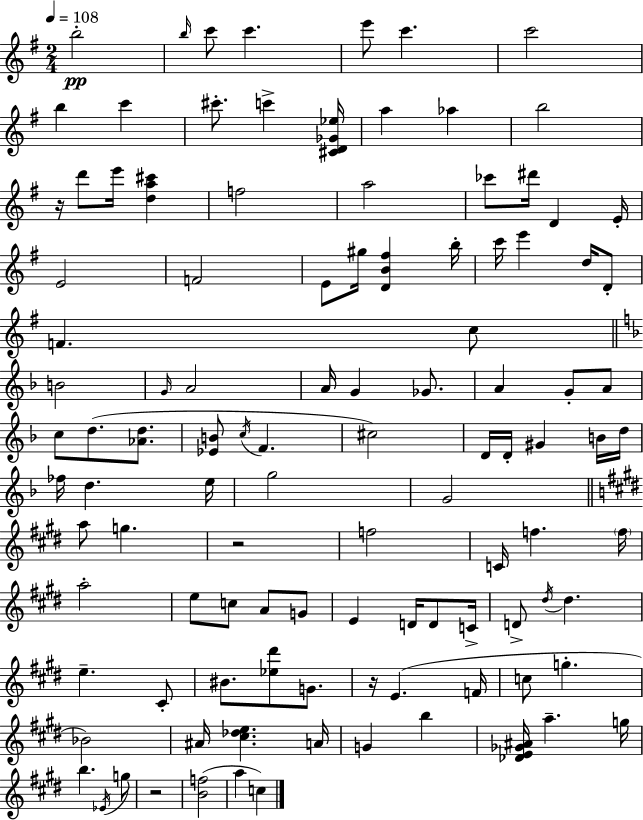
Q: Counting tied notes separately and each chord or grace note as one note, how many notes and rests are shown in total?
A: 108